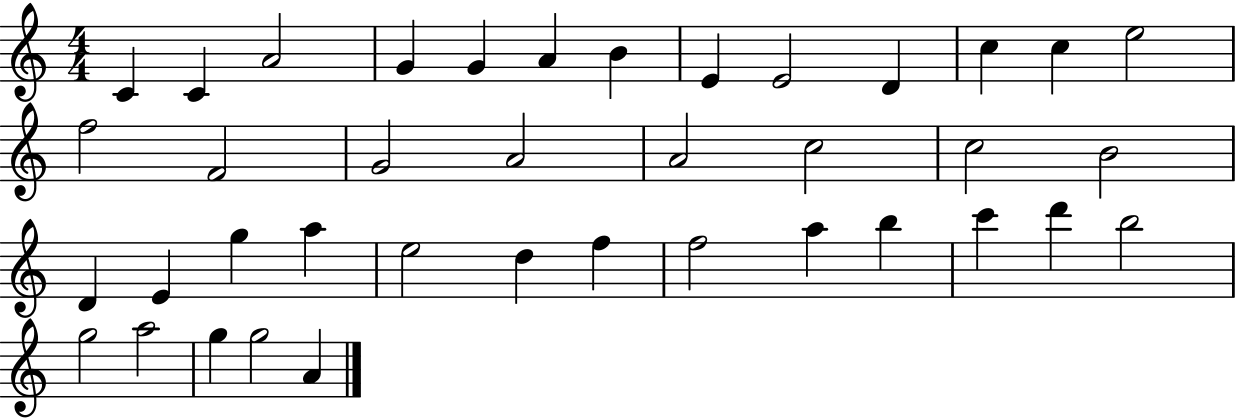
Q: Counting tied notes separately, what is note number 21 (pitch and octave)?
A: B4